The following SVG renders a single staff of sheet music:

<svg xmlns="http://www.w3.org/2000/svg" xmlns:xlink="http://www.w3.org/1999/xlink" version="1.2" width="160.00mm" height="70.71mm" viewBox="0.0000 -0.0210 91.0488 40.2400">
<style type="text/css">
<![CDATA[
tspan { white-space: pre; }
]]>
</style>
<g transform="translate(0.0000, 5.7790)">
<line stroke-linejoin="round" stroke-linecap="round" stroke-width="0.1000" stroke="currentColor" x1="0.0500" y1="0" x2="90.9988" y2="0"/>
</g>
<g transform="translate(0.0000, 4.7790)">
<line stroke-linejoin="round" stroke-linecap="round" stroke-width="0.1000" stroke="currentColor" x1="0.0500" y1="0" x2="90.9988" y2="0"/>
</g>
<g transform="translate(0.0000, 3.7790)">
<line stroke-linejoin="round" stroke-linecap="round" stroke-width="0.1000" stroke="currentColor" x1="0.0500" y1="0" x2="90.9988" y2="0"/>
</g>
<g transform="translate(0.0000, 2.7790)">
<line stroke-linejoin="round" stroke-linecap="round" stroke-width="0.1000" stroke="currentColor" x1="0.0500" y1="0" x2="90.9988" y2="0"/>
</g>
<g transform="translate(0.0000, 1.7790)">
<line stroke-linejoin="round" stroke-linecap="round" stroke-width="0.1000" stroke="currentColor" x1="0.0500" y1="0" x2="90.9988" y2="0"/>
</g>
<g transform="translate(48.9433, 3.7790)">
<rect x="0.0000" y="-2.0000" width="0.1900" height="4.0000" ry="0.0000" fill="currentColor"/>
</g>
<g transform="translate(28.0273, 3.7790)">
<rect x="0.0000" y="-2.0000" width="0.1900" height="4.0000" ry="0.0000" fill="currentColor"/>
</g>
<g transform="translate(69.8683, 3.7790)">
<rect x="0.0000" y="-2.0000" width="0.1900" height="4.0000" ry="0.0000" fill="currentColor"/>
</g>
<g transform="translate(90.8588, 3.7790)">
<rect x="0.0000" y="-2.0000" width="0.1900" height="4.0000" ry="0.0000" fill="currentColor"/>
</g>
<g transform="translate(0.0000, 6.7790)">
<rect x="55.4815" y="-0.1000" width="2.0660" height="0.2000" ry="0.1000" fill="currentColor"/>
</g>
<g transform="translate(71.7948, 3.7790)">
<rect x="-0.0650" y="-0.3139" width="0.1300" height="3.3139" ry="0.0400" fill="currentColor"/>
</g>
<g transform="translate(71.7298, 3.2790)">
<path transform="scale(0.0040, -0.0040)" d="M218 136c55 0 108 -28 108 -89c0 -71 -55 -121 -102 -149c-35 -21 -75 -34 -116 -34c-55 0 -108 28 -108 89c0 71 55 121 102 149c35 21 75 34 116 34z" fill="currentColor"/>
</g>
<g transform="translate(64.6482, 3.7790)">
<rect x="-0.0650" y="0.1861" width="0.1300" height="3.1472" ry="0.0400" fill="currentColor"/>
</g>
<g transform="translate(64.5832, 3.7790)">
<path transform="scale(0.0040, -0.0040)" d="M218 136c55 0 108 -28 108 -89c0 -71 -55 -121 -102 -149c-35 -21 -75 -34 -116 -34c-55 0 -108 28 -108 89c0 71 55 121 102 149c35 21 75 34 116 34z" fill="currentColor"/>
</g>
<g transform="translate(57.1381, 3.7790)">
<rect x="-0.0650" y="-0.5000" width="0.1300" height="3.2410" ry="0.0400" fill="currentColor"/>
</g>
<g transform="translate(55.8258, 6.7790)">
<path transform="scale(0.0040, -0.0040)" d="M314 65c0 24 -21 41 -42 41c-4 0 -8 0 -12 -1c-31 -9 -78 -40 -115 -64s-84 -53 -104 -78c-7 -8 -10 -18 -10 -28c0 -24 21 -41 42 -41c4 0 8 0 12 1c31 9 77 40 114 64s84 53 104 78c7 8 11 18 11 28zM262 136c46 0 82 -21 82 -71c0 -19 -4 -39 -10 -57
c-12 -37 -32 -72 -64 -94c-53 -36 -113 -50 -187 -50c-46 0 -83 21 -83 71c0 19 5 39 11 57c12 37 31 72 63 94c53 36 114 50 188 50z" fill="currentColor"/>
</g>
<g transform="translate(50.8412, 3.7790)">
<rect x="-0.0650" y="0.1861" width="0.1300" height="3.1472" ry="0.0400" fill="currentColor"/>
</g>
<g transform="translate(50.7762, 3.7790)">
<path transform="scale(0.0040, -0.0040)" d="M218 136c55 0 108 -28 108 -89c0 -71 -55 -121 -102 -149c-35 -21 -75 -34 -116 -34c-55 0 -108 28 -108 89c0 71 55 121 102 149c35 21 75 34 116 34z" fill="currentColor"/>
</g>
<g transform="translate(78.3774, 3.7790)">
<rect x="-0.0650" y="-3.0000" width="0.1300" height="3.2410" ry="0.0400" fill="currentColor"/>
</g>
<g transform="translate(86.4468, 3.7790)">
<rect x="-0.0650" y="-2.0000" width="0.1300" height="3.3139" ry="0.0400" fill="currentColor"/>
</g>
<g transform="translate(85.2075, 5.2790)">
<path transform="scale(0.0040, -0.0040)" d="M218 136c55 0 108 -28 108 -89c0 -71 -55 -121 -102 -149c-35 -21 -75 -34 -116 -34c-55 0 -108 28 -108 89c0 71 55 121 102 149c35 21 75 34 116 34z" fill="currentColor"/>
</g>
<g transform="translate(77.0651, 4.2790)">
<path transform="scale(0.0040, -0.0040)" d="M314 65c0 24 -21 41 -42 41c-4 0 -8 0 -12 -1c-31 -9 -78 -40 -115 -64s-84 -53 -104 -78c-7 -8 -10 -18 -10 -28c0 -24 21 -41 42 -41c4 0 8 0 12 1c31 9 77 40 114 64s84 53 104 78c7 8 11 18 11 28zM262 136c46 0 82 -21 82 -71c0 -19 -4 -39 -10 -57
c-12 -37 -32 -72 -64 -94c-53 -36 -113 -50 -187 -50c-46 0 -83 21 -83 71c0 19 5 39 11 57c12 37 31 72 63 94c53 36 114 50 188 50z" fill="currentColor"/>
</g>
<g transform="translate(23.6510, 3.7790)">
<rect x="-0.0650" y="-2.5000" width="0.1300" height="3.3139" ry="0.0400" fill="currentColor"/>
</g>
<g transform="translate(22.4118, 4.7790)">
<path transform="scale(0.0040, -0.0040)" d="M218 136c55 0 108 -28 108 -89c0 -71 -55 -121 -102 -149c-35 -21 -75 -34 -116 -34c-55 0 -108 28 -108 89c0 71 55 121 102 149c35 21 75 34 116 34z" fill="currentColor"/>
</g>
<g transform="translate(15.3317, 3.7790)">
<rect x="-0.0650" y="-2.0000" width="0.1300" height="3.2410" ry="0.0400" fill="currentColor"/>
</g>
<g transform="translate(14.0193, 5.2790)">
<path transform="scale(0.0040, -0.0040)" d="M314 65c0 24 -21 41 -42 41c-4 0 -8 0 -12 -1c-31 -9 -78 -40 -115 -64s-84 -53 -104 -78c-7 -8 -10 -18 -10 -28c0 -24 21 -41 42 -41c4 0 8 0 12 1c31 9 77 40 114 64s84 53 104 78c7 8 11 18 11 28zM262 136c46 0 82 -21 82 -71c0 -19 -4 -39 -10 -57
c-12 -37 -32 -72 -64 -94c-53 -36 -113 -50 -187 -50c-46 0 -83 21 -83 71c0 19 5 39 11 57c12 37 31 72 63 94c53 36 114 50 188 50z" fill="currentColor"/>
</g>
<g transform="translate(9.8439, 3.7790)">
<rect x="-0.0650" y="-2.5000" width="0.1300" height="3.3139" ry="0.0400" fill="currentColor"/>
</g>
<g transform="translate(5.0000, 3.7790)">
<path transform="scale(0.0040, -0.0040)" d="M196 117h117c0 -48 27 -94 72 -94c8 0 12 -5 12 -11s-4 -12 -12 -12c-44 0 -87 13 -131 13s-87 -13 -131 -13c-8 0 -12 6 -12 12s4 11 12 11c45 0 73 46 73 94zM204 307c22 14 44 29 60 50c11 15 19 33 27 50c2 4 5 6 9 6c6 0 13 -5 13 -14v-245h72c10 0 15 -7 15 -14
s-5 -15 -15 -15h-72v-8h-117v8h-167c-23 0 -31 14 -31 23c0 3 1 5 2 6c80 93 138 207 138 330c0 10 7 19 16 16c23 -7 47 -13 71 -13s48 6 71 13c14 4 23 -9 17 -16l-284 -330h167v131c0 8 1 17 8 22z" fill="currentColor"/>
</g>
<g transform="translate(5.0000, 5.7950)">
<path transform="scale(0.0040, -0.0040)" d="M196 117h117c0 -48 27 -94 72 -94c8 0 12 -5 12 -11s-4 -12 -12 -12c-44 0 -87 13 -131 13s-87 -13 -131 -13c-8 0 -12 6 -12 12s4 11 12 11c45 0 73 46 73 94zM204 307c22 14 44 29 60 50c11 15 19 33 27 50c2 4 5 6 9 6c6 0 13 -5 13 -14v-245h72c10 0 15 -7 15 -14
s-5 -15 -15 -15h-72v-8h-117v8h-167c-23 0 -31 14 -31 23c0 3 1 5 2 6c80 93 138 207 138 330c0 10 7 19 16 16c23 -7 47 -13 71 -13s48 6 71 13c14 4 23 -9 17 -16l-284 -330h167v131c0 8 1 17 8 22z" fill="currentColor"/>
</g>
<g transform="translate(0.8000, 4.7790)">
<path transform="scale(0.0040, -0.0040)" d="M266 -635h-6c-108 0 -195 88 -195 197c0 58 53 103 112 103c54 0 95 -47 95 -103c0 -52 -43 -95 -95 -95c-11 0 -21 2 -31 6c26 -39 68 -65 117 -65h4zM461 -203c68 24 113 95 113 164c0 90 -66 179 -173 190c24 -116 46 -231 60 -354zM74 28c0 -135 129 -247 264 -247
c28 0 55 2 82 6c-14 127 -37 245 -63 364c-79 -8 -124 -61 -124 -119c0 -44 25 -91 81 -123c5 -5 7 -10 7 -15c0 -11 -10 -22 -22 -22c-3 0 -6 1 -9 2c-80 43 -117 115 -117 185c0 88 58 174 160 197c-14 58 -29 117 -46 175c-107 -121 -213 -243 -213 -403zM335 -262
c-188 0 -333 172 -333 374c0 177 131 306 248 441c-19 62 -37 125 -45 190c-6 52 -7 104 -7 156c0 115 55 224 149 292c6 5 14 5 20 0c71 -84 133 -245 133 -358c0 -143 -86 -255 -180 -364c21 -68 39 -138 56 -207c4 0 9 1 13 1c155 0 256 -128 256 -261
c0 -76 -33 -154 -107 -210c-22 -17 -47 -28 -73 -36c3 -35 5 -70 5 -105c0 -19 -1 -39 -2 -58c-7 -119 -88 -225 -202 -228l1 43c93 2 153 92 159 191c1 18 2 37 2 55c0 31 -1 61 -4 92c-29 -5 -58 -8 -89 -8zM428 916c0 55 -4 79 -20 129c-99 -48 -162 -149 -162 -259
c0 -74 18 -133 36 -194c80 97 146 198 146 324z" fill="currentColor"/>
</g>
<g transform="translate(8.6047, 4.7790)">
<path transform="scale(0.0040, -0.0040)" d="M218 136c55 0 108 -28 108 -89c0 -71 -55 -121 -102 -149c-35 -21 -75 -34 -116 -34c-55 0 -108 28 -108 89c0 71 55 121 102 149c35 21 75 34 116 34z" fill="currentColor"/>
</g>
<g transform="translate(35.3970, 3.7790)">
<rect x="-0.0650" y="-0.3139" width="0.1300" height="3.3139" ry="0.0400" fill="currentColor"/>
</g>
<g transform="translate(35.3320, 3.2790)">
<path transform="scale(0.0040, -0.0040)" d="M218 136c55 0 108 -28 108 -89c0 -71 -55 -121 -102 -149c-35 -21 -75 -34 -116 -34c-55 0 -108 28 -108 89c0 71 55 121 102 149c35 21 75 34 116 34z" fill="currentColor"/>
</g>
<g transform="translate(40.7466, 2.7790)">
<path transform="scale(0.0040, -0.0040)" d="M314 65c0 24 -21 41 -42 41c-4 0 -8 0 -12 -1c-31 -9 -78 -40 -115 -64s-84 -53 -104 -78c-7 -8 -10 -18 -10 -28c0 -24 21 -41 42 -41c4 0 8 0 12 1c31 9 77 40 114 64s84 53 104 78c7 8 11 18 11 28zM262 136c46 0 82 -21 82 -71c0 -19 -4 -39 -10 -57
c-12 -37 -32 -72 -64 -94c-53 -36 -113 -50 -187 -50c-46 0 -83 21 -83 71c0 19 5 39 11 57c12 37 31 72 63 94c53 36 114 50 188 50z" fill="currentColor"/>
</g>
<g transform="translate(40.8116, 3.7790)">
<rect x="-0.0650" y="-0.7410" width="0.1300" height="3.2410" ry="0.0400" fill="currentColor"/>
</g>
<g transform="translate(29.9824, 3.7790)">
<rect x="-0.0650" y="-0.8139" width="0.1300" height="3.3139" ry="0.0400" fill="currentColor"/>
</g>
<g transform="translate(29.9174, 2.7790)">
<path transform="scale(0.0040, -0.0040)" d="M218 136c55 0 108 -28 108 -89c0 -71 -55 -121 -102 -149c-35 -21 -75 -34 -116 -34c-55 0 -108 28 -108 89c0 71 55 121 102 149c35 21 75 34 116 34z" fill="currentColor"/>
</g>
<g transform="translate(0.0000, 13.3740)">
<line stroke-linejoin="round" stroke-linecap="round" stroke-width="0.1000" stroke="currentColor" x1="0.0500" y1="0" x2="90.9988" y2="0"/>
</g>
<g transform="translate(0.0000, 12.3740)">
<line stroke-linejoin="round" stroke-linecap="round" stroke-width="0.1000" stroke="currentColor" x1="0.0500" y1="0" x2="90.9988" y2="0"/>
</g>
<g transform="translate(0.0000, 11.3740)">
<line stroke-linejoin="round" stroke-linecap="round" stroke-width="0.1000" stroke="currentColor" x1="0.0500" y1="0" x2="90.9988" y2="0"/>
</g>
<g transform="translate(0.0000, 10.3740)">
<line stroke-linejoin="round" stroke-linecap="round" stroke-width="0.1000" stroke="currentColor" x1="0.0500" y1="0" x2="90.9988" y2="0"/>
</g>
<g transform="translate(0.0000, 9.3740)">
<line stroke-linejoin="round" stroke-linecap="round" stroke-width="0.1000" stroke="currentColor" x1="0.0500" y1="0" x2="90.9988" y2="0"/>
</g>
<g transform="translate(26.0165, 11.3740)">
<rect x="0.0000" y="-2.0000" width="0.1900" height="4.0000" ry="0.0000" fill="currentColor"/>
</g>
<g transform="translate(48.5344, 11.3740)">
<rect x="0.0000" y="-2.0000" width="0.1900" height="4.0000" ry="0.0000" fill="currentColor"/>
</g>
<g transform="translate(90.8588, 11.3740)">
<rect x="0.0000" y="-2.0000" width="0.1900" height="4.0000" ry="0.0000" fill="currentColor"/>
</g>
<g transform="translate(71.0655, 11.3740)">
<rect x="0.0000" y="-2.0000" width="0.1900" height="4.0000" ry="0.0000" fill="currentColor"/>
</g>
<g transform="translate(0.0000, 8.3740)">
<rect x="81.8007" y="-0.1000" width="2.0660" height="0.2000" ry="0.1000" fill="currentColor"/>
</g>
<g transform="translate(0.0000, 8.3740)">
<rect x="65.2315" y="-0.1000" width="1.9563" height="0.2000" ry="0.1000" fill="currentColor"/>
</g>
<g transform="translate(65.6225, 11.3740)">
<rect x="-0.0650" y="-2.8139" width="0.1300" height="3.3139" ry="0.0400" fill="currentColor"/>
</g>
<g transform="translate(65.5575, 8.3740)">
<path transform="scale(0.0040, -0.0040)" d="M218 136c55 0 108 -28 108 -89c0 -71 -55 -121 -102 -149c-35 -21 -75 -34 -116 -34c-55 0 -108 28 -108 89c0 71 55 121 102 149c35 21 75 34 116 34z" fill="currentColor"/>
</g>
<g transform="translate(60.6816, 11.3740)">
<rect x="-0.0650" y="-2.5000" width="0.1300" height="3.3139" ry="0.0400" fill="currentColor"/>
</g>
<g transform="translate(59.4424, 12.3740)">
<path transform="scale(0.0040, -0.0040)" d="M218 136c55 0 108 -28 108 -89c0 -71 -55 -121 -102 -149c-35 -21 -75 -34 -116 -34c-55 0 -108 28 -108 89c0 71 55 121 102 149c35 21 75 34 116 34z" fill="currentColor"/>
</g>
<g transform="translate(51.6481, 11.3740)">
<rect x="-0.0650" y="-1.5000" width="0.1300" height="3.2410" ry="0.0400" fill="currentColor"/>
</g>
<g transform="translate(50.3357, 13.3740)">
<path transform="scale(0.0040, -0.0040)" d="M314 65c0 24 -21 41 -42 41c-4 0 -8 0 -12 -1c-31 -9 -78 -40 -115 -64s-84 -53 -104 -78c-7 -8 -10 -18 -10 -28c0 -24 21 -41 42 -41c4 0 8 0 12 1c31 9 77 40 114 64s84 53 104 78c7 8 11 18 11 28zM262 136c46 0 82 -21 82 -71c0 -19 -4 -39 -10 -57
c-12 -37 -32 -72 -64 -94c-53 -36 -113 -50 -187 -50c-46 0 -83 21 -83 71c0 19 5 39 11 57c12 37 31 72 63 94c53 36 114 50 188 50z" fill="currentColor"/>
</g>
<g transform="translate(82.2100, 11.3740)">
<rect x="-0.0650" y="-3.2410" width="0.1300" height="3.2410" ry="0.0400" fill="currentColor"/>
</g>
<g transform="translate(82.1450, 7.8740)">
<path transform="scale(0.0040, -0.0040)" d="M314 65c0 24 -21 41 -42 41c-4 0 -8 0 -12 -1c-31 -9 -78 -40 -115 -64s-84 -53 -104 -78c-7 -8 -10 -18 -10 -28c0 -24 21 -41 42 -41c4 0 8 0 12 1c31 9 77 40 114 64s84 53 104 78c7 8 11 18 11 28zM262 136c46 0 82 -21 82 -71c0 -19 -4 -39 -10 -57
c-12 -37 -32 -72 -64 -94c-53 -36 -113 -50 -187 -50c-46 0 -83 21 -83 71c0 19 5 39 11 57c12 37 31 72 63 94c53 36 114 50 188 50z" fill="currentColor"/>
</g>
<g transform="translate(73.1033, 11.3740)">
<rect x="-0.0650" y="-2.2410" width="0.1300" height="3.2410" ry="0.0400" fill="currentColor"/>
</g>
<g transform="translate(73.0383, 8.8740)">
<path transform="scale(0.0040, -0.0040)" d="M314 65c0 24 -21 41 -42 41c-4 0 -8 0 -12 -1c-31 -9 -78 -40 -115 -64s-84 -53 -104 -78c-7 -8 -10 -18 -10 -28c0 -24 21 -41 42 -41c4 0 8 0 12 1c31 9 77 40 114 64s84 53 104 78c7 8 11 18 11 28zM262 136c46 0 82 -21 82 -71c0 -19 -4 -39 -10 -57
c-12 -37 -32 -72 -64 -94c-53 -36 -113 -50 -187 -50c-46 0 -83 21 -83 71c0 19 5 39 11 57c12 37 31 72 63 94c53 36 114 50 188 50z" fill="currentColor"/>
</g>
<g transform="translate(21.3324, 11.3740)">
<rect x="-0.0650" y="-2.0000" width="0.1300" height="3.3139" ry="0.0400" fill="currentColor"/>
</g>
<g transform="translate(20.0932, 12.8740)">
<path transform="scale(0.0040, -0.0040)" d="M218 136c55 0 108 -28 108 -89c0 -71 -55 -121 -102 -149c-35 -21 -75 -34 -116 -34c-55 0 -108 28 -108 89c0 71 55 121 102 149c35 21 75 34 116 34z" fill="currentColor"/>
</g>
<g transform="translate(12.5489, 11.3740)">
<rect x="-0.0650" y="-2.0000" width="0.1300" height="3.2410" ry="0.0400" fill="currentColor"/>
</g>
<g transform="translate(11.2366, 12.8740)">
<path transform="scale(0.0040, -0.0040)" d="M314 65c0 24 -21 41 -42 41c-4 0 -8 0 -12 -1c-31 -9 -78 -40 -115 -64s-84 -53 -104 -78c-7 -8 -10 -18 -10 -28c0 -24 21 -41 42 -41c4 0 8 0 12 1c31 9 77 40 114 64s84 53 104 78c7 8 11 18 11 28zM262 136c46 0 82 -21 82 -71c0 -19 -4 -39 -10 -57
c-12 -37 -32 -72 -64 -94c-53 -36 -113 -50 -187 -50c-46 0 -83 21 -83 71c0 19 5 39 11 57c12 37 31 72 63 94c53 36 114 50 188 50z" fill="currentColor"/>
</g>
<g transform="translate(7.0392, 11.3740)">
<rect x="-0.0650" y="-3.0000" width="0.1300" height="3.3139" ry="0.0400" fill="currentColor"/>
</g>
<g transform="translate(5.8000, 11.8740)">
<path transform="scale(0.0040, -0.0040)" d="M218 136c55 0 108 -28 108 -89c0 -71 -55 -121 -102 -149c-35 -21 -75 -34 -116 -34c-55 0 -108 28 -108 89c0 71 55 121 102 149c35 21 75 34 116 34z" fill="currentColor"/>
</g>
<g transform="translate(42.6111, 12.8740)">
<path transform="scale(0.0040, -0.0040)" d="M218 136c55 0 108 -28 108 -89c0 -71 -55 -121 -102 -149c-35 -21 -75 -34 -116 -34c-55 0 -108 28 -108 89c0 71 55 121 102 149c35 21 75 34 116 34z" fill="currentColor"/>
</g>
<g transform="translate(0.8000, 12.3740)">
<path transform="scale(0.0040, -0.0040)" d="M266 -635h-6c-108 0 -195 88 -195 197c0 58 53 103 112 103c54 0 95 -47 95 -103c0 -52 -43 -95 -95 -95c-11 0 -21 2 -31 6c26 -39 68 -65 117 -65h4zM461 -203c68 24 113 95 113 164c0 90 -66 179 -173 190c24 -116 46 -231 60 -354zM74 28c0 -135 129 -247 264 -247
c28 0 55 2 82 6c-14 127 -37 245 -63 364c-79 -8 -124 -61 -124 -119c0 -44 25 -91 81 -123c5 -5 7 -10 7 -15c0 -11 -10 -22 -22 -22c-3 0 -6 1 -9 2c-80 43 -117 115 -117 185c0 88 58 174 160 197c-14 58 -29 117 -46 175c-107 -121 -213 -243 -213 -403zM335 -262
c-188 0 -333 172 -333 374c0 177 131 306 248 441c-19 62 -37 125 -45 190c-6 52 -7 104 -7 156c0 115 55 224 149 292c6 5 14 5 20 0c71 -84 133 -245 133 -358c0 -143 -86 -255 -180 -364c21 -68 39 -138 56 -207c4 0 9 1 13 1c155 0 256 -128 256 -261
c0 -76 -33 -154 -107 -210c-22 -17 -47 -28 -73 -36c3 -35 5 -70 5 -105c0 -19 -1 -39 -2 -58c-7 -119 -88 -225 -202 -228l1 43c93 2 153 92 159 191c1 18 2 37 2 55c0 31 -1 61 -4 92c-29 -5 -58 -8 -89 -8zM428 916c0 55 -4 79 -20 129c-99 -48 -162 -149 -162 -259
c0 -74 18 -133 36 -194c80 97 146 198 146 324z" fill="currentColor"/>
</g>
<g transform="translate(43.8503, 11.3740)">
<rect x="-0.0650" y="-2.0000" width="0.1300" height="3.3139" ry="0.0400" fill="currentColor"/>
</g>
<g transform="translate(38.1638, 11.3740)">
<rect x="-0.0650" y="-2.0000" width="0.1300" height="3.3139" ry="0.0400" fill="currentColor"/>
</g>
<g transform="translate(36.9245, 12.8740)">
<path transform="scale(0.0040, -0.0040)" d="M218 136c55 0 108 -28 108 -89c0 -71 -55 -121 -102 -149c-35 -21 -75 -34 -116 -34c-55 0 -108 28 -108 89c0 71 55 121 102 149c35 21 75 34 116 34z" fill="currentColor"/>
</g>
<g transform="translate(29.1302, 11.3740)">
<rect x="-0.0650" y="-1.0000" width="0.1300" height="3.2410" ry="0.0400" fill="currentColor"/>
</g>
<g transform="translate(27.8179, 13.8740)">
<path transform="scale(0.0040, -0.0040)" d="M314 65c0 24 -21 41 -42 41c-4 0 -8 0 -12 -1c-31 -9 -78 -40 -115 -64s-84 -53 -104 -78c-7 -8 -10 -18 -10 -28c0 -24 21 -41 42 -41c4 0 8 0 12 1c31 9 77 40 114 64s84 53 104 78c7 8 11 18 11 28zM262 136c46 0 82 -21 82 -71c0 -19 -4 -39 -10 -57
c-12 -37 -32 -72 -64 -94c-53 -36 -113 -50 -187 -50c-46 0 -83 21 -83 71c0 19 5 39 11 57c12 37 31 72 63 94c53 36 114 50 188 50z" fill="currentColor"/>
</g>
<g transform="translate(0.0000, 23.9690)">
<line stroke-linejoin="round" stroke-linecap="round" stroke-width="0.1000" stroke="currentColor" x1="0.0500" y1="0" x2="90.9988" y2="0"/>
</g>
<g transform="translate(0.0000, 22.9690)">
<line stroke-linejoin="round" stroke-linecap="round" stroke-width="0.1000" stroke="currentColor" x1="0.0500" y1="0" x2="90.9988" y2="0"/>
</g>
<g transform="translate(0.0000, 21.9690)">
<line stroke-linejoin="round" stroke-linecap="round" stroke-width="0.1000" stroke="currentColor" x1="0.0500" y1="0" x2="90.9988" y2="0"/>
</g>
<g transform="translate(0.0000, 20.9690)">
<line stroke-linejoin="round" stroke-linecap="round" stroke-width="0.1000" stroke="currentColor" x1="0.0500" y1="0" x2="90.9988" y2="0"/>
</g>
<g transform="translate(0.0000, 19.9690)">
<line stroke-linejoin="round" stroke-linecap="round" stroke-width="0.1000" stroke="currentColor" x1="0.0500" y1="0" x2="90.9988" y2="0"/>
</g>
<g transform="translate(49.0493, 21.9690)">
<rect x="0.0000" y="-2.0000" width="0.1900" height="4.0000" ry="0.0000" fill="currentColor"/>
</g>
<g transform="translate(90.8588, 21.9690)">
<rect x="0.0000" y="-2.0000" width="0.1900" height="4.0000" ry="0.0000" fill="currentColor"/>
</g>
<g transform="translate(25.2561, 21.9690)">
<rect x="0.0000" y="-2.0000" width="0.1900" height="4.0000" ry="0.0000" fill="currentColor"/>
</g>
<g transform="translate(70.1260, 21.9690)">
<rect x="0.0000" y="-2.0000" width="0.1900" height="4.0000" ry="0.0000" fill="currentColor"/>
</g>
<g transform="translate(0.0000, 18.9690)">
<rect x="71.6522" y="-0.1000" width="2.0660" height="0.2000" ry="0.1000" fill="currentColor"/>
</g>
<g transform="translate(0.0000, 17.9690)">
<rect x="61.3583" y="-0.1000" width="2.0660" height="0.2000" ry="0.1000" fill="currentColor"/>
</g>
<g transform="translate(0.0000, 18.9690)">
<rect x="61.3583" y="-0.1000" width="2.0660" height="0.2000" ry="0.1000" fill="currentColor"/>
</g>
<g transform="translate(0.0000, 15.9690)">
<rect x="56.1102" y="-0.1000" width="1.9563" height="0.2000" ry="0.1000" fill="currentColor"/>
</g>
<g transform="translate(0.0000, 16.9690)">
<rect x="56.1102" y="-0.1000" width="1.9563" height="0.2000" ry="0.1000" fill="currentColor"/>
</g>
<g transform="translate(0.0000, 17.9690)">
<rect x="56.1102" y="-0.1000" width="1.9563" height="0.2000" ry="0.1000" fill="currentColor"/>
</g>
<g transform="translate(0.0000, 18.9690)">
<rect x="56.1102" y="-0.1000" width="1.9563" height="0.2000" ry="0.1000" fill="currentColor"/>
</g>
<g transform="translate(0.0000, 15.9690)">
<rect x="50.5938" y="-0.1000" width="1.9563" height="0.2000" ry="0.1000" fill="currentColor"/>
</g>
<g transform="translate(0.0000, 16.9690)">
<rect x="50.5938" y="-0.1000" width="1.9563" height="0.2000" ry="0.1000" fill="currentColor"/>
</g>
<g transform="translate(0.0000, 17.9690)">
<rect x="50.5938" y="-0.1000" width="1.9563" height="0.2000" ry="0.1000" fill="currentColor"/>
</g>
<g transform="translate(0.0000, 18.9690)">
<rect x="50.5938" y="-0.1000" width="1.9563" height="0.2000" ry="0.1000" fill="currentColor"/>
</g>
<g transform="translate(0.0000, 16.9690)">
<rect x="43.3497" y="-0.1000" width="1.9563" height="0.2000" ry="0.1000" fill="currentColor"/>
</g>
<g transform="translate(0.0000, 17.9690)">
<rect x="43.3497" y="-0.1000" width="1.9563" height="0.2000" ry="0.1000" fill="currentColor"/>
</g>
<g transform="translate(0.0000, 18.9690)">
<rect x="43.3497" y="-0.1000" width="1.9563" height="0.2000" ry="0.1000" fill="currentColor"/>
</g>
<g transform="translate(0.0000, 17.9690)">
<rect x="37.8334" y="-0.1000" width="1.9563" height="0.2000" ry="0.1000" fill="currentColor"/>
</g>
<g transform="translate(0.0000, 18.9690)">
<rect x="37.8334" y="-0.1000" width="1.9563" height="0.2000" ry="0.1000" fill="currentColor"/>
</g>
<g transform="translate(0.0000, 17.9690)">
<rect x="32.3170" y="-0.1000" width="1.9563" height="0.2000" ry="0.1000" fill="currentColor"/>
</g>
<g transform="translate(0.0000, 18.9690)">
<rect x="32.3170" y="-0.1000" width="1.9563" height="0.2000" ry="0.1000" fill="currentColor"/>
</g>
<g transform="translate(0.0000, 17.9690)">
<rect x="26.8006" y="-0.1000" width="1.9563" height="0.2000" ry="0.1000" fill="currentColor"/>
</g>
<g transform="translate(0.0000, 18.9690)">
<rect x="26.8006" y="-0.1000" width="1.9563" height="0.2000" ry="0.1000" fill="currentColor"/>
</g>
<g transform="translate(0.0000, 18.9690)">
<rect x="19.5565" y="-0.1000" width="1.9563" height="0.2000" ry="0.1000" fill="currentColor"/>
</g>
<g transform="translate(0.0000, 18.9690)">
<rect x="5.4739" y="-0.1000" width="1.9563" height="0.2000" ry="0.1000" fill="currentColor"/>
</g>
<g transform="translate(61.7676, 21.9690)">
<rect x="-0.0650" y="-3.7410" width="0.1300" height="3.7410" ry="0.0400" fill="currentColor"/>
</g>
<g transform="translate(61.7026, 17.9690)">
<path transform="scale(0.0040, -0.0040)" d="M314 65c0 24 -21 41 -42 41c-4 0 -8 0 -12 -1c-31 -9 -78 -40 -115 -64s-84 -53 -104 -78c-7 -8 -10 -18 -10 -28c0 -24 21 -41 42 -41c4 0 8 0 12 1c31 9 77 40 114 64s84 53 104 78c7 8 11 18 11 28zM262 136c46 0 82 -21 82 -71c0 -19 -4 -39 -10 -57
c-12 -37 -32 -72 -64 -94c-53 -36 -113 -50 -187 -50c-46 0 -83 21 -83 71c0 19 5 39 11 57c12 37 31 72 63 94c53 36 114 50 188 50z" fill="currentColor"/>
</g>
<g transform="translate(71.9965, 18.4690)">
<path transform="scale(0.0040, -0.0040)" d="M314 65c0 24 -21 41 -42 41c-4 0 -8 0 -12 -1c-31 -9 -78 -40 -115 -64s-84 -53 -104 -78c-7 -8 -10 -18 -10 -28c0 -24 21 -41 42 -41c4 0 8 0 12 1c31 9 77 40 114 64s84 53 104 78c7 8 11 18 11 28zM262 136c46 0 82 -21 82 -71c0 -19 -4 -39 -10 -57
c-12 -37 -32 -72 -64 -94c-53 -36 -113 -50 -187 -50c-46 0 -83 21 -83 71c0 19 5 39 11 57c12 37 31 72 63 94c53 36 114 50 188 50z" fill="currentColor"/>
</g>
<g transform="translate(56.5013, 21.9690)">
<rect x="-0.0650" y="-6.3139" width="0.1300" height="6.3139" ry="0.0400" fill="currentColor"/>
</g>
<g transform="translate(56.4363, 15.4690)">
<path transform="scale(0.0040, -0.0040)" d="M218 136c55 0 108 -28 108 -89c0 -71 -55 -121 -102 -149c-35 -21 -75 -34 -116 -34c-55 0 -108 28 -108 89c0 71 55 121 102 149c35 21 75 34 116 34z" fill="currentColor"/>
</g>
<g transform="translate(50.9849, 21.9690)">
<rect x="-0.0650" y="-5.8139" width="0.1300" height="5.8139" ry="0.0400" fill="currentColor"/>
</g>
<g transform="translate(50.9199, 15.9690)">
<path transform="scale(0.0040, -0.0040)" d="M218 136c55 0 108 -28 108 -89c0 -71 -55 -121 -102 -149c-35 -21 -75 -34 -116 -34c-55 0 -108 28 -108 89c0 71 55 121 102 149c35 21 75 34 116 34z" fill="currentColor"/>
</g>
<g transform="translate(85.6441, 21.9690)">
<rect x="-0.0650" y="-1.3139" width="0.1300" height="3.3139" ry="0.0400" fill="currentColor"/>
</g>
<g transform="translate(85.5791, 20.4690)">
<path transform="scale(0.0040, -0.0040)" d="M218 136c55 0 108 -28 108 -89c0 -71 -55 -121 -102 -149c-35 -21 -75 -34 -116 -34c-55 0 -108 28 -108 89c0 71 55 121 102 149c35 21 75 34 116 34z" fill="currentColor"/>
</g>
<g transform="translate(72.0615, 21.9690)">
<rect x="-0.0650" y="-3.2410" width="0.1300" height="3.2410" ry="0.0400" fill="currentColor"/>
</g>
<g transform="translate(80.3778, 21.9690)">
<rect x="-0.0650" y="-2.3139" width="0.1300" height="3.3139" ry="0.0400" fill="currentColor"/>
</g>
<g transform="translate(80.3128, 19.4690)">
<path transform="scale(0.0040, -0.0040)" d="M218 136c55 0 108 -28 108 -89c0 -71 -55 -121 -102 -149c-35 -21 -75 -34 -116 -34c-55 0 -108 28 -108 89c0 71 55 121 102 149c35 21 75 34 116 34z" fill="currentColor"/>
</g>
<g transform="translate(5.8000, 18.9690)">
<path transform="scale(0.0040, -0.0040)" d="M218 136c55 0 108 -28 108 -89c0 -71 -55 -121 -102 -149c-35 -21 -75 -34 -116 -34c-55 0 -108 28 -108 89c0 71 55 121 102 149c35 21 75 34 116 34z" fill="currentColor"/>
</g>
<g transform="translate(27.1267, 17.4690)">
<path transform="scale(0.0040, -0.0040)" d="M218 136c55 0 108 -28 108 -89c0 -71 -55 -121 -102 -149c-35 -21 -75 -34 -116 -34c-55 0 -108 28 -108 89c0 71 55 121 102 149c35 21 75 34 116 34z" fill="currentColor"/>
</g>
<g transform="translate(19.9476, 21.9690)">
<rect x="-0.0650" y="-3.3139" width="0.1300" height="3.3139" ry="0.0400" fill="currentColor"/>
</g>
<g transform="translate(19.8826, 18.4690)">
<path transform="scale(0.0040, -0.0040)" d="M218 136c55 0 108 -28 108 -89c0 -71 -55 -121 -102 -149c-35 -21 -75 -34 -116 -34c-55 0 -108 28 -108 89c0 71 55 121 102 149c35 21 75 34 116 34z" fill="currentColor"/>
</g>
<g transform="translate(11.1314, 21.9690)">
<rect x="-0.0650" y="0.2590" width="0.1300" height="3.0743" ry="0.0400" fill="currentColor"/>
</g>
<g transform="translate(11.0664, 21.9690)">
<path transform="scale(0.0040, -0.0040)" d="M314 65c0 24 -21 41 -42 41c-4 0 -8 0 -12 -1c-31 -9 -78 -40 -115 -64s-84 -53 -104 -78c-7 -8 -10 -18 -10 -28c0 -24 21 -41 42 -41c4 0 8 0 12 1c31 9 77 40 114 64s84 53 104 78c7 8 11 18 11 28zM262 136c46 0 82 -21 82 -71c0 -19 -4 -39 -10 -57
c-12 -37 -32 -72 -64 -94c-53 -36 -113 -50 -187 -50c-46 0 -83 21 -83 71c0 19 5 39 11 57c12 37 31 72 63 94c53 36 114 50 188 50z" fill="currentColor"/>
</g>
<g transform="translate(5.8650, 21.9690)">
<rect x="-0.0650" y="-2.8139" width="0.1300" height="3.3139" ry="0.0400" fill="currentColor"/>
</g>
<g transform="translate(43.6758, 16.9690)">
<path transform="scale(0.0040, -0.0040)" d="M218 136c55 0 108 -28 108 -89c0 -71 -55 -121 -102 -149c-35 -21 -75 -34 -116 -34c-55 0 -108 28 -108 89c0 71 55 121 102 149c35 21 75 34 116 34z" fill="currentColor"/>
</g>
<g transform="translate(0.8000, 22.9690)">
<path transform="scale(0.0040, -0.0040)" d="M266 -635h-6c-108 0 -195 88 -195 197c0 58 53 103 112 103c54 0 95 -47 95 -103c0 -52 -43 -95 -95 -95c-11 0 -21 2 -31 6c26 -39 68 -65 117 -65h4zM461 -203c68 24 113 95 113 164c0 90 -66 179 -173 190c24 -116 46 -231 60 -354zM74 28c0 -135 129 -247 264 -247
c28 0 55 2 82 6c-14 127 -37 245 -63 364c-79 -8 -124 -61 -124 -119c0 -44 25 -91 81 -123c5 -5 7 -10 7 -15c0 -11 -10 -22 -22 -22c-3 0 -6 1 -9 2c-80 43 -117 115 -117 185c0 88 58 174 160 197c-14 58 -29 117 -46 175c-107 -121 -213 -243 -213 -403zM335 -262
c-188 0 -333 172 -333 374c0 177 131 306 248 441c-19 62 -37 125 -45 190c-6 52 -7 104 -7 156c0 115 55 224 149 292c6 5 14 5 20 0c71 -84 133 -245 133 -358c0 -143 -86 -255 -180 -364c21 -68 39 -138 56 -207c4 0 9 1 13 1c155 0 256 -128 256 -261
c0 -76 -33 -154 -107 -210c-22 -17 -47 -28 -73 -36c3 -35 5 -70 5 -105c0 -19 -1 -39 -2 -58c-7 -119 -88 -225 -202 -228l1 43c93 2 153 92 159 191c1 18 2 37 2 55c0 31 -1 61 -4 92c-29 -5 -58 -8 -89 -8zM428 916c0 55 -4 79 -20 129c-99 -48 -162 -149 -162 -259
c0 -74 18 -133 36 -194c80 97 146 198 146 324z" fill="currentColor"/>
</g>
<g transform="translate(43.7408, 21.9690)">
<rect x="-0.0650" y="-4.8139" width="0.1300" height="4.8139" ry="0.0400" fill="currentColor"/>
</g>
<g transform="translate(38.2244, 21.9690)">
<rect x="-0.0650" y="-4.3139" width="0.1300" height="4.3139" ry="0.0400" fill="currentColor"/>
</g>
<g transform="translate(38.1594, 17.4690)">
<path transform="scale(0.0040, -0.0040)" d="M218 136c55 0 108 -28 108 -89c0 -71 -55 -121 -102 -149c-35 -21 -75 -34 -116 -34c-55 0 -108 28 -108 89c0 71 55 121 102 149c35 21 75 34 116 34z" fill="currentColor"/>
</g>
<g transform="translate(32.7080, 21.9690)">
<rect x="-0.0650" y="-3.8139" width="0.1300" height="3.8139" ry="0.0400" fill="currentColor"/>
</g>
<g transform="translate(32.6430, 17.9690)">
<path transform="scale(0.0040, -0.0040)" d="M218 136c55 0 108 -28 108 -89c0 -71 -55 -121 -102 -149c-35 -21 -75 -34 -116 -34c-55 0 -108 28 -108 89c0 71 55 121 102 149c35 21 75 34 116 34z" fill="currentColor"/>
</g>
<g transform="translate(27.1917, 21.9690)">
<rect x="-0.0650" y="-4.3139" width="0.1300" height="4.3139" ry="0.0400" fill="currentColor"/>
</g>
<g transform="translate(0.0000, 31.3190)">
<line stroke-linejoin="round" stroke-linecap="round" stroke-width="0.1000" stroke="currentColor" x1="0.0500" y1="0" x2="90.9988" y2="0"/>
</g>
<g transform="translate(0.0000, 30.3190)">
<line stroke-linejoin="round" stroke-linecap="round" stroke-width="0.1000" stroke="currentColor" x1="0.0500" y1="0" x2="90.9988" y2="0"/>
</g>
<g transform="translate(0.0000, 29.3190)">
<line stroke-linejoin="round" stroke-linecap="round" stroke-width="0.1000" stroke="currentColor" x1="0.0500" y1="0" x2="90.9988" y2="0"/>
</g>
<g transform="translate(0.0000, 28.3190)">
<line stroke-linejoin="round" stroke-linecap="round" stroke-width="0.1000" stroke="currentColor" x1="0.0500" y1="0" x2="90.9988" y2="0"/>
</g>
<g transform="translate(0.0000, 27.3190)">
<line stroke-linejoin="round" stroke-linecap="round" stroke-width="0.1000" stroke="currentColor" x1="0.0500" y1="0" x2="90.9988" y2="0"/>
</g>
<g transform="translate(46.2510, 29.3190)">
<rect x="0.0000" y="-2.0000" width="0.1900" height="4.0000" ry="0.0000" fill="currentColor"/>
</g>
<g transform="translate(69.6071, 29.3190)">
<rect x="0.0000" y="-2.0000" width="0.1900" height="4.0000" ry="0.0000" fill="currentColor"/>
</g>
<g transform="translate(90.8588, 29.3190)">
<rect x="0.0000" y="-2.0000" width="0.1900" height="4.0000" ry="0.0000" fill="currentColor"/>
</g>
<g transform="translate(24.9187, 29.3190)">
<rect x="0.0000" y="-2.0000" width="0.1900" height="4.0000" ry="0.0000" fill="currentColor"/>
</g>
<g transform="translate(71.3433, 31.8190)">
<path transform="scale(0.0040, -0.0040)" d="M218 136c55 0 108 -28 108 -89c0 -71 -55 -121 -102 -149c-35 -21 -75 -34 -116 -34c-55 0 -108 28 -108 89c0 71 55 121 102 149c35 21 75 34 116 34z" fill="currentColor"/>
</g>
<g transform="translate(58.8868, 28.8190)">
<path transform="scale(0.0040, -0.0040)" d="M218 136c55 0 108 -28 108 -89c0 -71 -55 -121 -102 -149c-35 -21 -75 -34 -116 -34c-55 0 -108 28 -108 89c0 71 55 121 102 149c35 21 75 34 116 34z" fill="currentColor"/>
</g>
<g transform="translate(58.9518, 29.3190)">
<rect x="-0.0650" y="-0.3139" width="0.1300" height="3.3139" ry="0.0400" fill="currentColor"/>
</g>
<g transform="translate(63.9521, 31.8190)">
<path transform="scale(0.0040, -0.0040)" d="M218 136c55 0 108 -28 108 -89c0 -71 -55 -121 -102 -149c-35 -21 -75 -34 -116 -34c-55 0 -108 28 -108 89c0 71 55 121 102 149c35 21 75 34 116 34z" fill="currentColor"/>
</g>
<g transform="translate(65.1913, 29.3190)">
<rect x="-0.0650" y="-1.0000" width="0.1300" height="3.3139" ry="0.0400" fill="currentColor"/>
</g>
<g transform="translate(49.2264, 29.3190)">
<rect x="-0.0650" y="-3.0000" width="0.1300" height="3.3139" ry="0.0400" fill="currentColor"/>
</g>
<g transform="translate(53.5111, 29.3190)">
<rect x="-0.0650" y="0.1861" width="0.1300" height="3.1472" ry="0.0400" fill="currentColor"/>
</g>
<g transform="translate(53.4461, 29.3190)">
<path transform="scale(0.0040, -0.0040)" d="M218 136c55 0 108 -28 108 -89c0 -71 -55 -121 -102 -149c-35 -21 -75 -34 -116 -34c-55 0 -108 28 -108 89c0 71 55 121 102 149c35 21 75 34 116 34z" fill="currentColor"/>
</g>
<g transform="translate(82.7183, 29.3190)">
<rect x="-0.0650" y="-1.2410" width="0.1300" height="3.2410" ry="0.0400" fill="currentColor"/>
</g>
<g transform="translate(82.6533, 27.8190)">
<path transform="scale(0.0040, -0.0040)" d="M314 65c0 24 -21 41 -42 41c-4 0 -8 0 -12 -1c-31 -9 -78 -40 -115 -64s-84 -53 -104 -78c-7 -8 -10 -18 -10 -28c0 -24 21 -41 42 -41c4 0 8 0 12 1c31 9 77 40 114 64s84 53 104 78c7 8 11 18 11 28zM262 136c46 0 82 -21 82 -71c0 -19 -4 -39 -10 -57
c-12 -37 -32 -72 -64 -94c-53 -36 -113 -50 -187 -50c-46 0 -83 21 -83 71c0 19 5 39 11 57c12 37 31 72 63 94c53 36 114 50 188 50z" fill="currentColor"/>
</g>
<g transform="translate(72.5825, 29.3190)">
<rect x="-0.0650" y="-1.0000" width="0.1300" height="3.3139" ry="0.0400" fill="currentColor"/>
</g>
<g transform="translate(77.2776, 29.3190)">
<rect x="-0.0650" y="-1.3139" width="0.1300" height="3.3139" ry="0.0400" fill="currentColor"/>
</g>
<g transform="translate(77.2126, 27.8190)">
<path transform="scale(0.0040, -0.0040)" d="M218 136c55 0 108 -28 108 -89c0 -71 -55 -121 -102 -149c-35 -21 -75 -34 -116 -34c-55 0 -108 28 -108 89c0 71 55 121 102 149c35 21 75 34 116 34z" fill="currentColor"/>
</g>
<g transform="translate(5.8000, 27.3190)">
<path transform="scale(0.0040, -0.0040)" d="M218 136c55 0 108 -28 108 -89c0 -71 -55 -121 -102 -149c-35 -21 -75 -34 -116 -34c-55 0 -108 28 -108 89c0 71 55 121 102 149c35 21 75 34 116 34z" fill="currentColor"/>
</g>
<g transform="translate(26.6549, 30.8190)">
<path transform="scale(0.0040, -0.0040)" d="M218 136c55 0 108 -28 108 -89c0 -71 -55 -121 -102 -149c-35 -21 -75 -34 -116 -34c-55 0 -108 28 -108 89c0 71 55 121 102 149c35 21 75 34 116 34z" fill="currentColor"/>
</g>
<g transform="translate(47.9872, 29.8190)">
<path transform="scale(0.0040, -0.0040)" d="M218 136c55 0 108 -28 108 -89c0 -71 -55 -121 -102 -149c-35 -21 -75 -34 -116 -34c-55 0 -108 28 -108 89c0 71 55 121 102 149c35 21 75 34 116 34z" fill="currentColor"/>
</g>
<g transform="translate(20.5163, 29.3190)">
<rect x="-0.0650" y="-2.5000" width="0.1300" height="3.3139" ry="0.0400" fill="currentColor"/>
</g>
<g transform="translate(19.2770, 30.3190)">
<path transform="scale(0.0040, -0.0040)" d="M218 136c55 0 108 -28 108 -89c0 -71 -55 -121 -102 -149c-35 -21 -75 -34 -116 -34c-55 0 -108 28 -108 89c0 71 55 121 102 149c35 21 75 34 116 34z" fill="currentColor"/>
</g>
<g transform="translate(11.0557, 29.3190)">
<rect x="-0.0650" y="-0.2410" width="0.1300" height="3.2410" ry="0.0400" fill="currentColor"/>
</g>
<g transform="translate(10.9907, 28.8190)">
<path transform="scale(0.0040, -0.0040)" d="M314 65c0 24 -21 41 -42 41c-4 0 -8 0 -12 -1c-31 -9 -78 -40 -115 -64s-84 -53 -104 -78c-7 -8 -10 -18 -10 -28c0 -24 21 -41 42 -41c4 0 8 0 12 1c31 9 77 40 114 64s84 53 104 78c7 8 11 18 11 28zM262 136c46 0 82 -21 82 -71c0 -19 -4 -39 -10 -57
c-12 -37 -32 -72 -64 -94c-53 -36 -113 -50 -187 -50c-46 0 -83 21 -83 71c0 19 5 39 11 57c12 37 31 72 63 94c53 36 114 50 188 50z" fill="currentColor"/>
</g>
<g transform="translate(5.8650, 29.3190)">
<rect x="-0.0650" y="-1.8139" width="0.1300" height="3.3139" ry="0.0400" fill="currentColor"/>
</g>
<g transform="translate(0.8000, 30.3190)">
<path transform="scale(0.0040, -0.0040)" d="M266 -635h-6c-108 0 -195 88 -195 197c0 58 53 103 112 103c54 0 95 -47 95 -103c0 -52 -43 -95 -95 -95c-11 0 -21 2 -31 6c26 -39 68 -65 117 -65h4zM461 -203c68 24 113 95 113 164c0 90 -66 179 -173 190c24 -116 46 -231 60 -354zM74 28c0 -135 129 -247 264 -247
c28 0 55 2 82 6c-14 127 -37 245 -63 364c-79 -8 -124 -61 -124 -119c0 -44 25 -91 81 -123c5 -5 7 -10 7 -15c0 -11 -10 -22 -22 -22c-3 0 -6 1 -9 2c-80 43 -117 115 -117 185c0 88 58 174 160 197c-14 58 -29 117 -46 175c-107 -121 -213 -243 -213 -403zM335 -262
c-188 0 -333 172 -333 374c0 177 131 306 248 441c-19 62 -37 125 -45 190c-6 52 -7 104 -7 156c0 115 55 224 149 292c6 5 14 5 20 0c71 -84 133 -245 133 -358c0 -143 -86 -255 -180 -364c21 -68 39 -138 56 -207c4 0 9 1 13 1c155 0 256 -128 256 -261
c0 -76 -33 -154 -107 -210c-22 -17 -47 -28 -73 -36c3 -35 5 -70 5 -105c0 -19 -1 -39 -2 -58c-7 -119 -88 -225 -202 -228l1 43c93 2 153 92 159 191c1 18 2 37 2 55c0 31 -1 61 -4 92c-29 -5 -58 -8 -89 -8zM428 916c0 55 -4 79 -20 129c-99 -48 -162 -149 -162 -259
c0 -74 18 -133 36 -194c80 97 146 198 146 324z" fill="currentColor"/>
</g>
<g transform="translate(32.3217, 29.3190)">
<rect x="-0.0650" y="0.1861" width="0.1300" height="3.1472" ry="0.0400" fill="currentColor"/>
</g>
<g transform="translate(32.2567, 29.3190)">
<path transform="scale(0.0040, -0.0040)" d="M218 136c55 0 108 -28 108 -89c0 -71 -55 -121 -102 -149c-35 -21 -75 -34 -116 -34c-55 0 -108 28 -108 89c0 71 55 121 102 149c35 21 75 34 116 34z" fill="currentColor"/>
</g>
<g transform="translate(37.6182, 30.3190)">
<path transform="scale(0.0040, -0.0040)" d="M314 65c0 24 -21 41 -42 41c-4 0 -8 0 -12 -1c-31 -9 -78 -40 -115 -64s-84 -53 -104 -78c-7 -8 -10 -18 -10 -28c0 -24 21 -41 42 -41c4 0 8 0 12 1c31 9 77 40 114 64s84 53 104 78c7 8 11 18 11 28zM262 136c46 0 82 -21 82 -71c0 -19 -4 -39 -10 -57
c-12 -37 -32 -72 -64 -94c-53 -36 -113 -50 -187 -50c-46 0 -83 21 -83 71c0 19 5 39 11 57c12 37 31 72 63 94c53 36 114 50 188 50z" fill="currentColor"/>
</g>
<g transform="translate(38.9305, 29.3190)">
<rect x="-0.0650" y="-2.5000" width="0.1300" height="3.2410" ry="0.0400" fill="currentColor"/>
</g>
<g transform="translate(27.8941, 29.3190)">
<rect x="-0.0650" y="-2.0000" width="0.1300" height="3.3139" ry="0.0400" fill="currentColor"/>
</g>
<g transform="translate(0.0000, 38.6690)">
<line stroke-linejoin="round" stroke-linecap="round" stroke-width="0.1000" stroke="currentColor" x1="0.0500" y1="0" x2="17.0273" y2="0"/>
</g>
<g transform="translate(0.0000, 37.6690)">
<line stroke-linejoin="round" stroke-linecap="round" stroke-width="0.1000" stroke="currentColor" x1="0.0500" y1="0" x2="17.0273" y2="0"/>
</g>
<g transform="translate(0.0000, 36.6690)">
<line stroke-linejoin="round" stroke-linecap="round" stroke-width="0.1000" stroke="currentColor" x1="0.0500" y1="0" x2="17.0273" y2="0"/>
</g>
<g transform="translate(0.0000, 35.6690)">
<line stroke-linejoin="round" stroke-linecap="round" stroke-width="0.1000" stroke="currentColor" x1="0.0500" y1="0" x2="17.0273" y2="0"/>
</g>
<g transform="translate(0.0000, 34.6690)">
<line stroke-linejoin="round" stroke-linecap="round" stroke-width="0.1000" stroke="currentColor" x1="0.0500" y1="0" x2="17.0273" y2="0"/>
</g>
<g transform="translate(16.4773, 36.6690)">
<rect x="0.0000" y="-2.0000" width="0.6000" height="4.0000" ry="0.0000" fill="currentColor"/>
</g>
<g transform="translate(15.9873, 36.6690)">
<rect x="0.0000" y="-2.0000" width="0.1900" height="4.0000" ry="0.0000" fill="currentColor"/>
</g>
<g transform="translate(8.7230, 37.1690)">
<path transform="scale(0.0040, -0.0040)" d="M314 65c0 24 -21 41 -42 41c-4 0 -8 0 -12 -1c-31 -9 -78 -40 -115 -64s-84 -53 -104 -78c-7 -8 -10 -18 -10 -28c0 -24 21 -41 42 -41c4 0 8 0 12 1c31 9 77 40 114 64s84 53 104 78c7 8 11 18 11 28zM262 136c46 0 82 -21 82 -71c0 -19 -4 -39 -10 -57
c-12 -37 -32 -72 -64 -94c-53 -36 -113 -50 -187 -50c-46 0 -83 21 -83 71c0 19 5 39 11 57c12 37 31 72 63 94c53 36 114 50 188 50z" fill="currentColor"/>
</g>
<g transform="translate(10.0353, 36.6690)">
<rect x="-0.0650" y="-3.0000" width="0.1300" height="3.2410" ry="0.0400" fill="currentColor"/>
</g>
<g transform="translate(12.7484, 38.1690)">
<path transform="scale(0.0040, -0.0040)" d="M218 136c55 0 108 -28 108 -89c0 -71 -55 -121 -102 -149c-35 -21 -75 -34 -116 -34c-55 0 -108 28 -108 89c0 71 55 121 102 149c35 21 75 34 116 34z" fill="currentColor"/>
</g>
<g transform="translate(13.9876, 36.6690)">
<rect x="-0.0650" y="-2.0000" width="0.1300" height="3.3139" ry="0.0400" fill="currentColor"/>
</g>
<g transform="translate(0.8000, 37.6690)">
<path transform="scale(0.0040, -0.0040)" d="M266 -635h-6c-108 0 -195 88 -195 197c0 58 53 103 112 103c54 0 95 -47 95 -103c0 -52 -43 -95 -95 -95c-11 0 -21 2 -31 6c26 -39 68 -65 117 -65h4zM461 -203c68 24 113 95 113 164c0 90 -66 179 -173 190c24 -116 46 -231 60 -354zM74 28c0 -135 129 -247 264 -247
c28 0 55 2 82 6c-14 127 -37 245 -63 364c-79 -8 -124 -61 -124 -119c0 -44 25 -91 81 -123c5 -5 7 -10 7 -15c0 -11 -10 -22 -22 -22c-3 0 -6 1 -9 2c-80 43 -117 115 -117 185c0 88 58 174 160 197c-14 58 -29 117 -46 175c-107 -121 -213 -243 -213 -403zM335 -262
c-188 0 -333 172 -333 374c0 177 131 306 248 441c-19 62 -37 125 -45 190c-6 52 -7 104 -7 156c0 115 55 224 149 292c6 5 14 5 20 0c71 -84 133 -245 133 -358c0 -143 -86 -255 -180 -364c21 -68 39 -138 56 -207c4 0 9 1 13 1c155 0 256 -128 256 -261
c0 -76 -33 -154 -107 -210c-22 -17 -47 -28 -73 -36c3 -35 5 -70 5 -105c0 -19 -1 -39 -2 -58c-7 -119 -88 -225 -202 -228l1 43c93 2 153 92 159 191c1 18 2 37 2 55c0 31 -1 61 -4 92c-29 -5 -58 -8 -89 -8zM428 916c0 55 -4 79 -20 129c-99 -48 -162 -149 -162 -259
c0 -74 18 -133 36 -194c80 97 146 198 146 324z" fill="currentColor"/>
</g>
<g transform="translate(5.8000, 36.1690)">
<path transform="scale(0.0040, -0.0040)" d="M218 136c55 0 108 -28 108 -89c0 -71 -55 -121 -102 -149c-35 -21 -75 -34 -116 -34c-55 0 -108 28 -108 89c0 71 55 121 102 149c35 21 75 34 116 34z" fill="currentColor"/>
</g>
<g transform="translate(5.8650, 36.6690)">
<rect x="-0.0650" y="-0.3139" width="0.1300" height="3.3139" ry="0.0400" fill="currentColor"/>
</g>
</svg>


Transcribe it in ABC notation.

X:1
T:
M:4/4
L:1/8
K:C
G2 F4 G2 | d2 c2 d4 | B2 C4 B2 | c2 A4 F2 |
A2 F4 F2 | D4 F2 F2 | E4 G2 a2 | g4 b4 |
a2 B4 b2 | d'2 c'2 d'2 e'2 | g'2 a'2 c'4 | b4 g2 e2 |
f2 c4 G2 | F2 B2 G4 | A2 B2 c2 D2 | D2 e2 e4 |
c2 A4 F2 |]